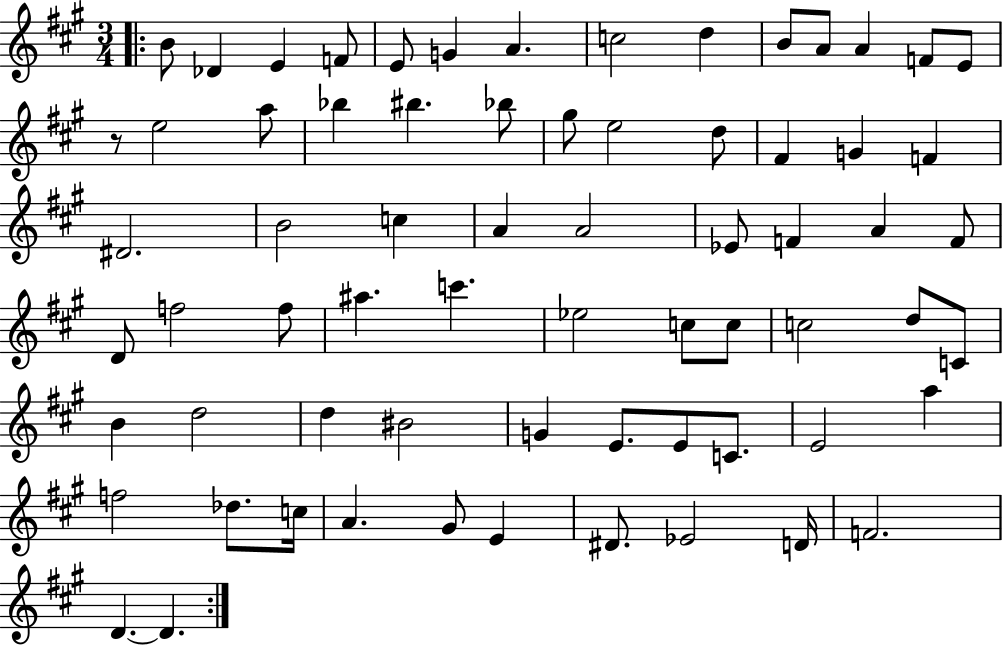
{
  \clef treble
  \numericTimeSignature
  \time 3/4
  \key a \major
  \repeat volta 2 { \bar ".|:" b'8 des'4 e'4 f'8 | e'8 g'4 a'4. | c''2 d''4 | b'8 a'8 a'4 f'8 e'8 | \break r8 e''2 a''8 | bes''4 bis''4. bes''8 | gis''8 e''2 d''8 | fis'4 g'4 f'4 | \break dis'2. | b'2 c''4 | a'4 a'2 | ees'8 f'4 a'4 f'8 | \break d'8 f''2 f''8 | ais''4. c'''4. | ees''2 c''8 c''8 | c''2 d''8 c'8 | \break b'4 d''2 | d''4 bis'2 | g'4 e'8. e'8 c'8. | e'2 a''4 | \break f''2 des''8. c''16 | a'4. gis'8 e'4 | dis'8. ees'2 d'16 | f'2. | \break d'4.~ d'4. | }
}